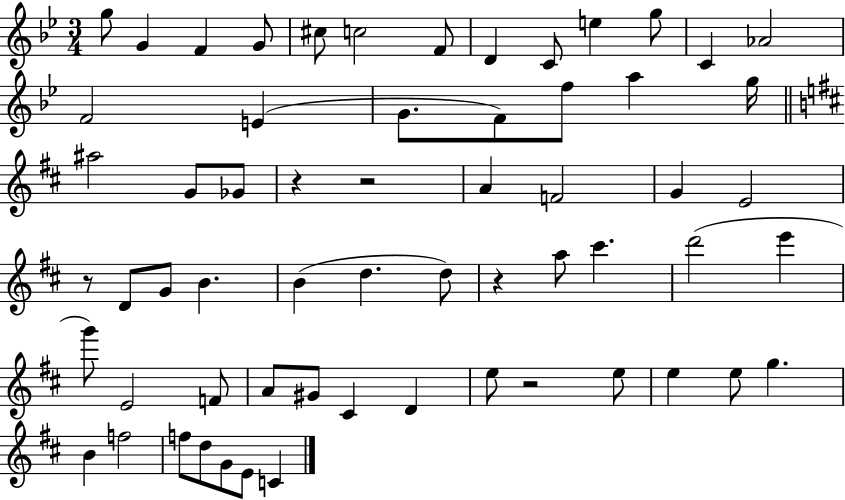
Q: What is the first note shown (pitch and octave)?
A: G5